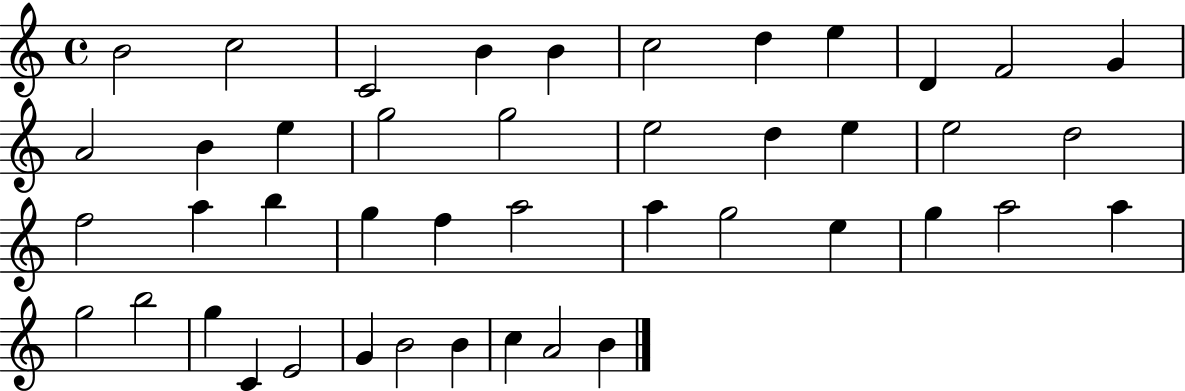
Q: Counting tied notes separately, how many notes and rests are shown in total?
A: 44